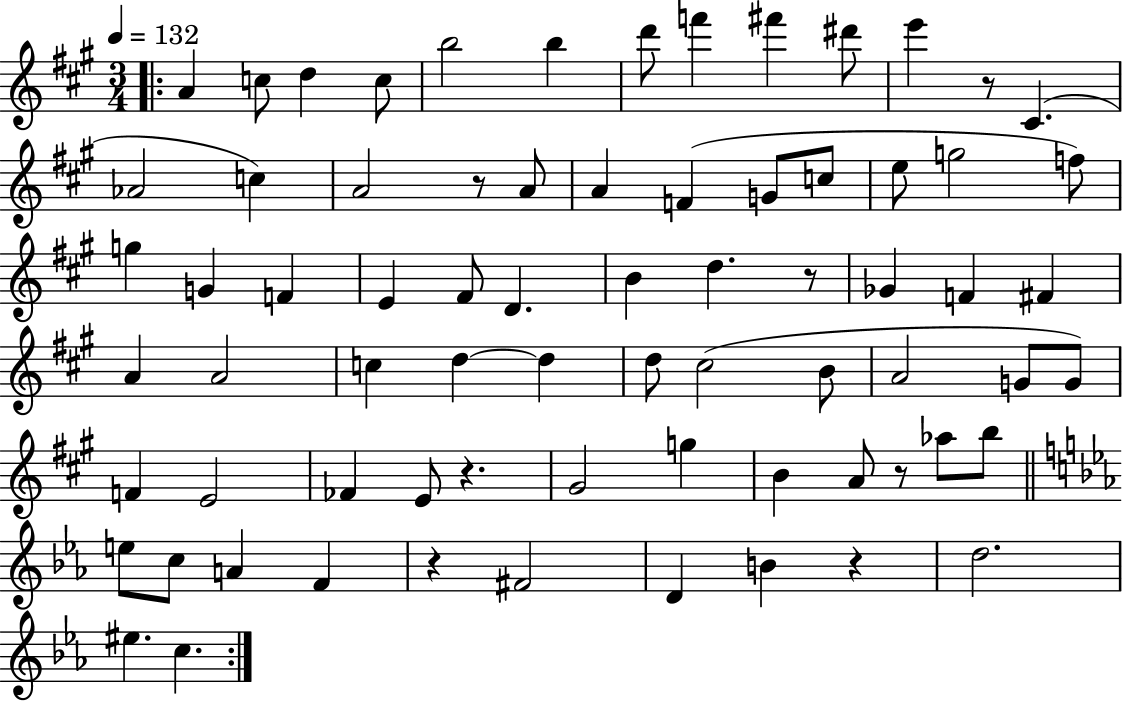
X:1
T:
M:3/4
L:1/8
Q:1/4=132
K:A
|: A2 =c d2 =c | b4 b2 | d' =f'2 ^f'2 ^d' | e'2 z (C3 |
_A4 =c2) | A4 z A | A2 (=F2 =G =c | e =g4 =f) |
=g2 =G2 =F2 | E2 F D3 | B2 d3 z | _G2 =F2 ^F2 |
A2 A4 | =c2 d2- d2 | d (c4 B | A4 =G =G) |
=F2 E4 | _F2 E z3 | G4 =g2 | B2 A z _a b ||
K:Eb
=e c =A2 F2 | z2 ^F4 | D2 =B2 z2 | d6 |
^e3 c3 :|